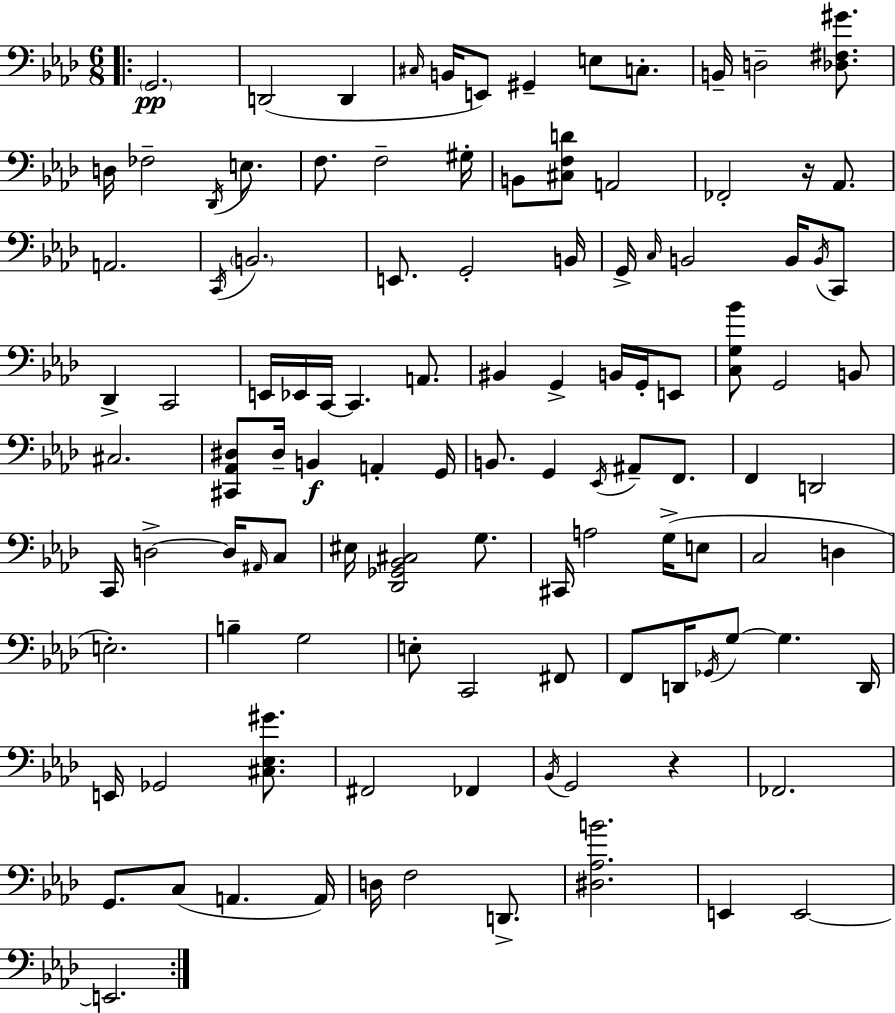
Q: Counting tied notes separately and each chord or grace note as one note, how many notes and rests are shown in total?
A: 111